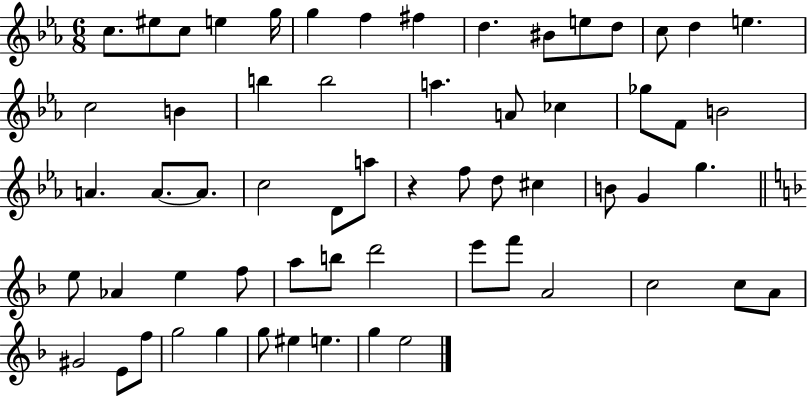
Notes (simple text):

C5/e. E#5/e C5/e E5/q G5/s G5/q F5/q F#5/q D5/q. B#4/e E5/e D5/e C5/e D5/q E5/q. C5/h B4/q B5/q B5/h A5/q. A4/e Cb5/q Gb5/e F4/e B4/h A4/q. A4/e. A4/e. C5/h D4/e A5/e R/q F5/e D5/e C#5/q B4/e G4/q G5/q. E5/e Ab4/q E5/q F5/e A5/e B5/e D6/h E6/e F6/e A4/h C5/h C5/e A4/e G#4/h E4/e F5/e G5/h G5/q G5/e E#5/q E5/q. G5/q E5/h